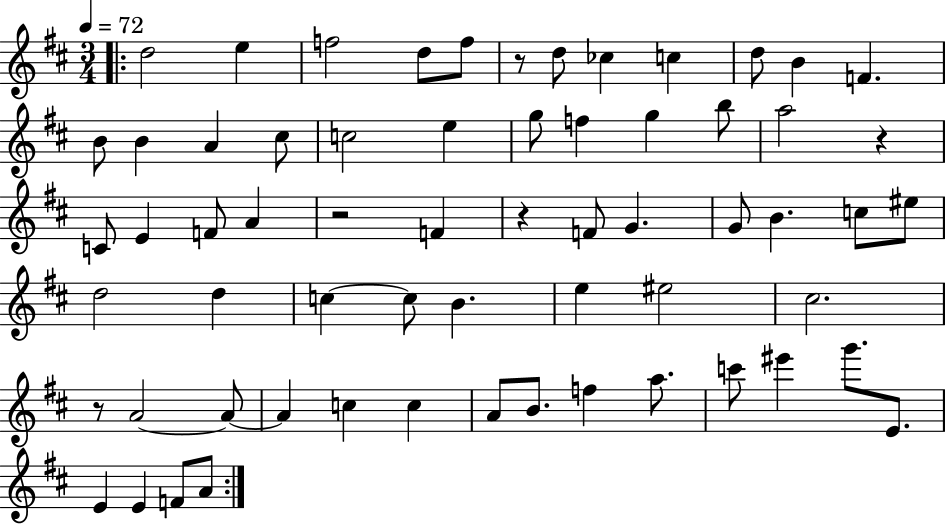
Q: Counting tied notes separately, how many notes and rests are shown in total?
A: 63